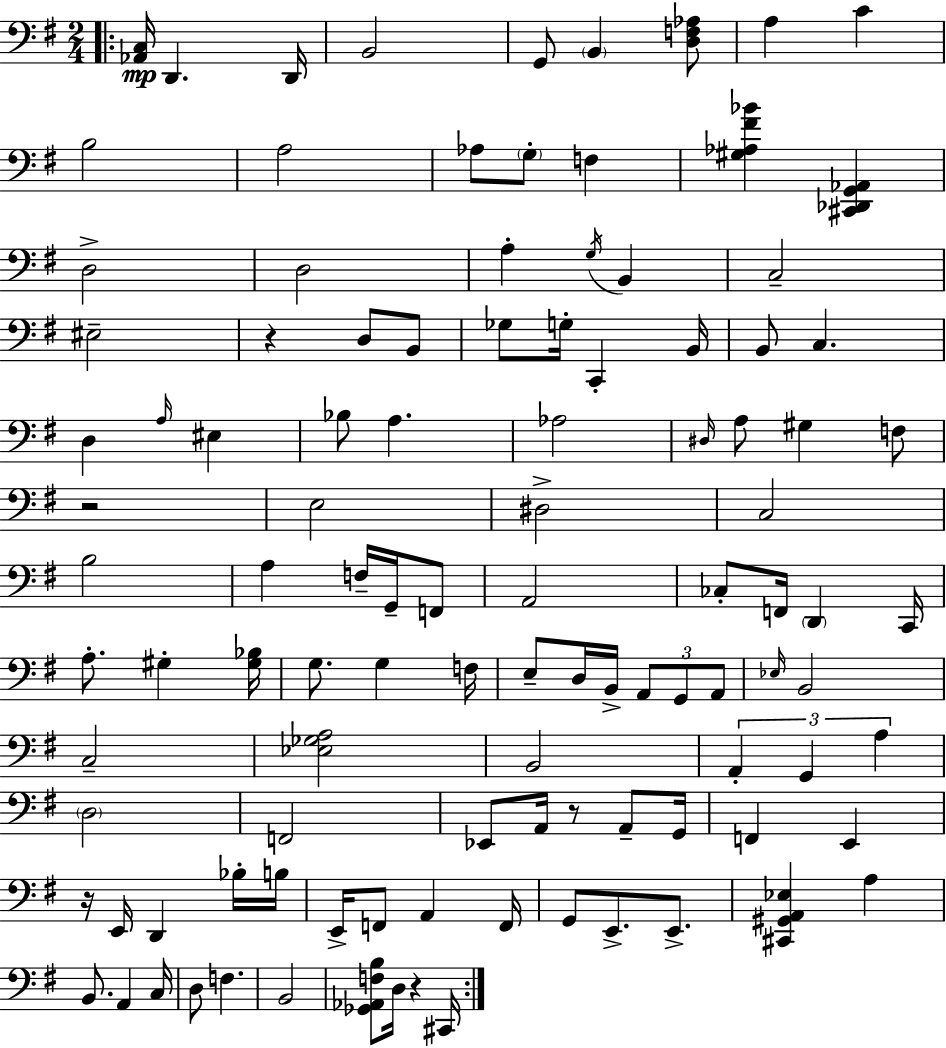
{
  \clef bass
  \numericTimeSignature
  \time 2/4
  \key g \major
  \repeat volta 2 { \bar ".|:" <aes, c>16\mp d,4. d,16 | b,2 | g,8 \parenthesize b,4 <d f aes>8 | a4 c'4 | \break b2 | a2 | aes8 \parenthesize g8-. f4 | <gis aes fis' bes'>4 <cis, des, g, aes,>4 | \break d2-> | d2 | a4-. \acciaccatura { g16 } b,4 | c2-- | \break eis2-- | r4 d8 b,8 | ges8 g16-. c,4-. b,16 | b,8 c4. | \break d4 \grace { a16 } eis4 | bes8 a4. | aes2 | \grace { dis16 } a8 gis4 f8 | \break r2 | e2 | dis2-> | c2 | \break b2 | a4 f16-- g,16-- f,8 | a,2 | ces8-. f,16 \parenthesize d,4 c,16 | \break a8.-. gis4-. <gis bes>16 | g8. g4 f16 | e8-- d16 b,16-> \tuplet 3/2 { a,8 g,8 a,8 } | \grace { ees16 } b,2 | \break c2-- | <ees ges a>2 | b,2 | \tuplet 3/2 { a,4-. g,4 a4 } | \break \parenthesize d2 | f,2 | ees,8 a,16 r8 a,8-- g,16 | f,4 e,4 | \break r16 e,16 d,4 bes16-. b16 | e,16-> f,8 a,4 f,16 | g,8 e,8.-> e,8.-> | <cis, gis, a, ees>4 a4 | \break b,8. a,4 c16 | d8 f4. | b,2 | <ges, aes, f b>8 d16 r4 cis,16 | \break }
}